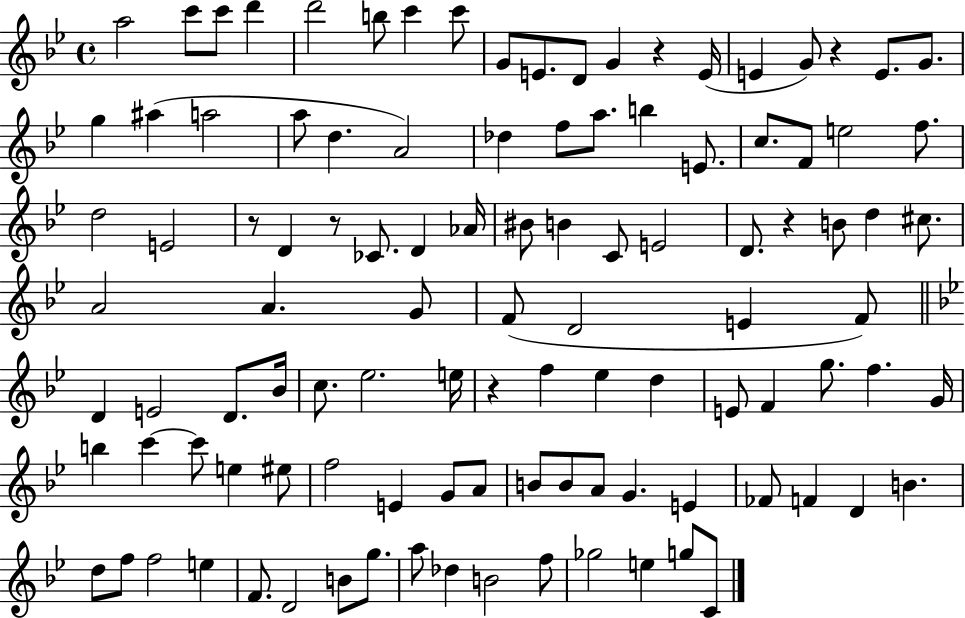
{
  \clef treble
  \time 4/4
  \defaultTimeSignature
  \key bes \major
  a''2 c'''8 c'''8 d'''4 | d'''2 b''8 c'''4 c'''8 | g'8 e'8. d'8 g'4 r4 e'16( | e'4 g'8) r4 e'8. g'8. | \break g''4 ais''4( a''2 | a''8 d''4. a'2) | des''4 f''8 a''8. b''4 e'8. | c''8. f'8 e''2 f''8. | \break d''2 e'2 | r8 d'4 r8 ces'8. d'4 aes'16 | bis'8 b'4 c'8 e'2 | d'8. r4 b'8 d''4 cis''8. | \break a'2 a'4. g'8 | f'8( d'2 e'4 f'8) | \bar "||" \break \key bes \major d'4 e'2 d'8. bes'16 | c''8. ees''2. e''16 | r4 f''4 ees''4 d''4 | e'8 f'4 g''8. f''4. g'16 | \break b''4 c'''4~ c'''8 e''4 eis''8 | f''2 e'4 g'8 a'8 | b'8 b'8 a'8 g'4. e'4 | fes'8 f'4 d'4 b'4. | \break d''8 f''8 f''2 e''4 | f'8. d'2 b'8 g''8. | a''8 des''4 b'2 f''8 | ges''2 e''4 g''8 c'8 | \break \bar "|."
}